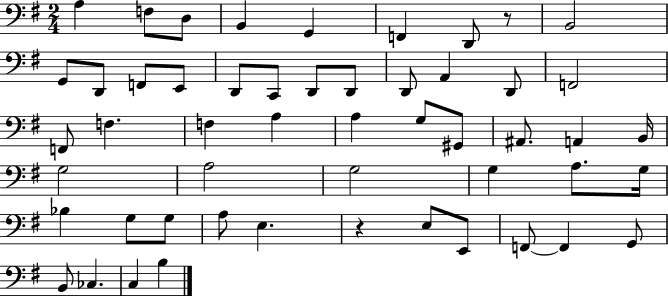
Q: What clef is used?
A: bass